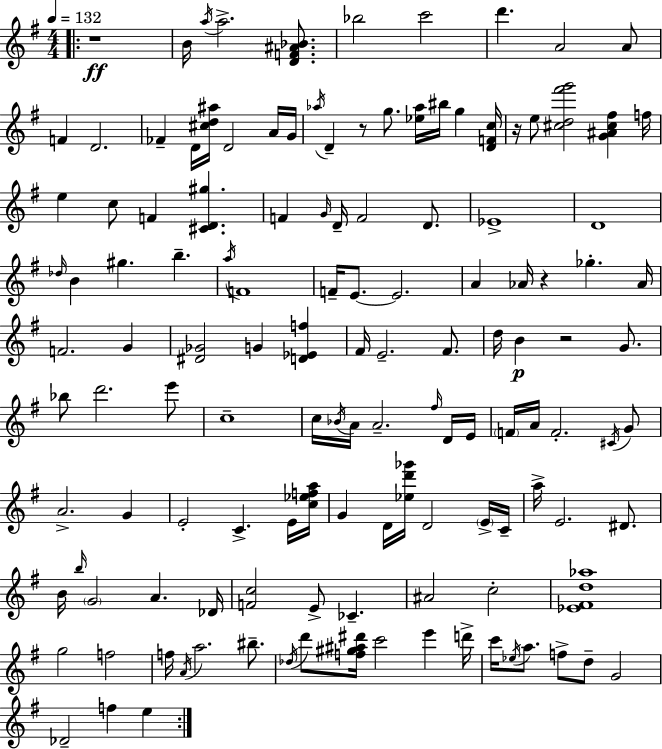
{
  \clef treble
  \numericTimeSignature
  \time 4/4
  \key e \minor
  \tempo 4 = 132
  \repeat volta 2 { \bar ".|:" r1\ff | b'16 \acciaccatura { a''16 } a''2.-> <d' f' ais' bes'>8. | bes''2 c'''2 | d'''4. a'2 a'8 | \break f'4 d'2. | fes'4-- d'16 <cis'' d'' ais''>16 d'2 a'16 g'16 | \acciaccatura { aes''16 } d'4-- r8 g''8. <ees'' aes''>16 bis''16 g''4 <d' f' c''>16 | r16 e''8 <cis'' d'' fis''' g'''>2 <g' ais' cis'' fis''>4 f''16 | \break e''4 c''8 f'4 <cis' d' gis''>4. | f'4 \grace { g'16 } d'16-- f'2 d'8. | ees'1-> | d'1 | \break \grace { des''16 } b'4 gis''4. b''4.-- | \acciaccatura { a''16 } f'1 | f'16-- e'8.~ e'2. | a'4 aes'16 r4 ges''4.-. aes'16 | \break f'2. g'4 | <dis' ges'>2 g'4 <d' ees' f''>4 | fis'16 e'2.-- fis'8. | d''16 b'4\p r2 g'8. | \break bes''8 d'''2. e'''8 | c''1-- | c''16 \acciaccatura { bes'16 } a'16 a'2.-- \grace { fis''16 } d'16 e'16 | \parenthesize f'16 a'16 f'2.-. \acciaccatura { cis'16 } g'8 | \break a'2.-> g'4 | e'2-. c'4.-> e'16 <c'' ees'' f'' a''>16 | g'4 d'16 <ees'' d''' ges'''>16 d'2 \parenthesize e'16-> c'16-- | a''16-> e'2. dis'8. | \break b'16 \grace { b''16 } \parenthesize g'2 a'4. des'16 | <f' c''>2 e'8-> ces'4.-- | ais'2 c''2-. | <ees' fis' d'' aes''>1 | \break g''2 f''2 | f''16 \acciaccatura { a'16 } a''2. bis''8.-- | \acciaccatura { des''16 } d'''8 <f'' gis'' ais'' dis'''>16 c'''2 e'''4 d'''16-> | c'''16 \acciaccatura { ees''16 } a''8. f''8-> d''8-- g'2 | \break des'2-- f''4 e''4 | }
}